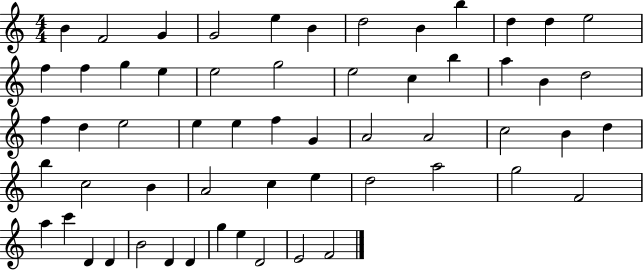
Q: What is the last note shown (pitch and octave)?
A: F4